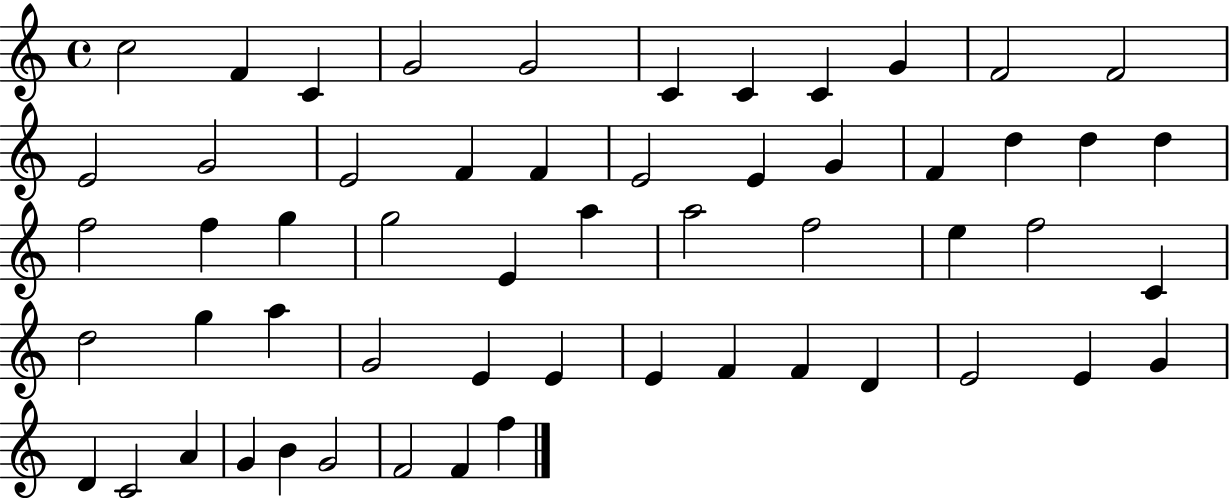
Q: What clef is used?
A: treble